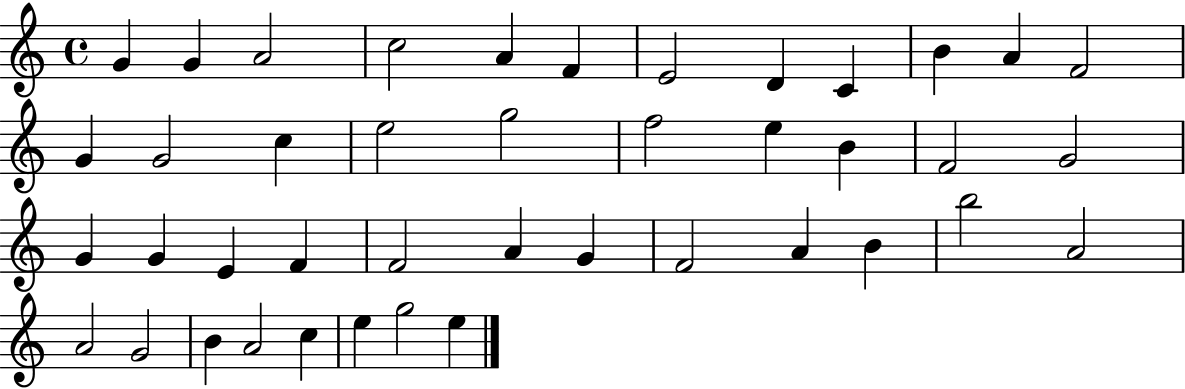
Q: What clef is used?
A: treble